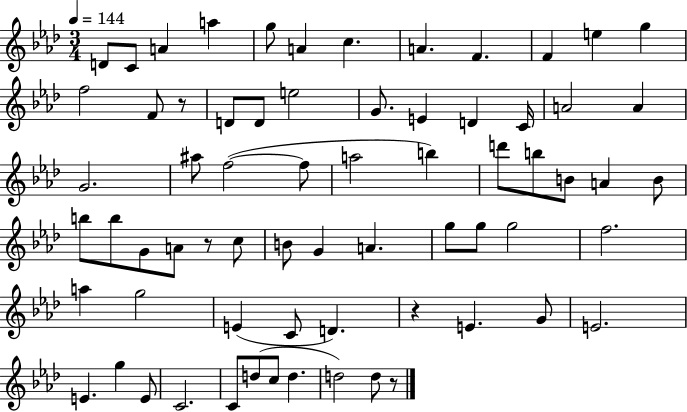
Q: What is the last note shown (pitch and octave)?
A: D5